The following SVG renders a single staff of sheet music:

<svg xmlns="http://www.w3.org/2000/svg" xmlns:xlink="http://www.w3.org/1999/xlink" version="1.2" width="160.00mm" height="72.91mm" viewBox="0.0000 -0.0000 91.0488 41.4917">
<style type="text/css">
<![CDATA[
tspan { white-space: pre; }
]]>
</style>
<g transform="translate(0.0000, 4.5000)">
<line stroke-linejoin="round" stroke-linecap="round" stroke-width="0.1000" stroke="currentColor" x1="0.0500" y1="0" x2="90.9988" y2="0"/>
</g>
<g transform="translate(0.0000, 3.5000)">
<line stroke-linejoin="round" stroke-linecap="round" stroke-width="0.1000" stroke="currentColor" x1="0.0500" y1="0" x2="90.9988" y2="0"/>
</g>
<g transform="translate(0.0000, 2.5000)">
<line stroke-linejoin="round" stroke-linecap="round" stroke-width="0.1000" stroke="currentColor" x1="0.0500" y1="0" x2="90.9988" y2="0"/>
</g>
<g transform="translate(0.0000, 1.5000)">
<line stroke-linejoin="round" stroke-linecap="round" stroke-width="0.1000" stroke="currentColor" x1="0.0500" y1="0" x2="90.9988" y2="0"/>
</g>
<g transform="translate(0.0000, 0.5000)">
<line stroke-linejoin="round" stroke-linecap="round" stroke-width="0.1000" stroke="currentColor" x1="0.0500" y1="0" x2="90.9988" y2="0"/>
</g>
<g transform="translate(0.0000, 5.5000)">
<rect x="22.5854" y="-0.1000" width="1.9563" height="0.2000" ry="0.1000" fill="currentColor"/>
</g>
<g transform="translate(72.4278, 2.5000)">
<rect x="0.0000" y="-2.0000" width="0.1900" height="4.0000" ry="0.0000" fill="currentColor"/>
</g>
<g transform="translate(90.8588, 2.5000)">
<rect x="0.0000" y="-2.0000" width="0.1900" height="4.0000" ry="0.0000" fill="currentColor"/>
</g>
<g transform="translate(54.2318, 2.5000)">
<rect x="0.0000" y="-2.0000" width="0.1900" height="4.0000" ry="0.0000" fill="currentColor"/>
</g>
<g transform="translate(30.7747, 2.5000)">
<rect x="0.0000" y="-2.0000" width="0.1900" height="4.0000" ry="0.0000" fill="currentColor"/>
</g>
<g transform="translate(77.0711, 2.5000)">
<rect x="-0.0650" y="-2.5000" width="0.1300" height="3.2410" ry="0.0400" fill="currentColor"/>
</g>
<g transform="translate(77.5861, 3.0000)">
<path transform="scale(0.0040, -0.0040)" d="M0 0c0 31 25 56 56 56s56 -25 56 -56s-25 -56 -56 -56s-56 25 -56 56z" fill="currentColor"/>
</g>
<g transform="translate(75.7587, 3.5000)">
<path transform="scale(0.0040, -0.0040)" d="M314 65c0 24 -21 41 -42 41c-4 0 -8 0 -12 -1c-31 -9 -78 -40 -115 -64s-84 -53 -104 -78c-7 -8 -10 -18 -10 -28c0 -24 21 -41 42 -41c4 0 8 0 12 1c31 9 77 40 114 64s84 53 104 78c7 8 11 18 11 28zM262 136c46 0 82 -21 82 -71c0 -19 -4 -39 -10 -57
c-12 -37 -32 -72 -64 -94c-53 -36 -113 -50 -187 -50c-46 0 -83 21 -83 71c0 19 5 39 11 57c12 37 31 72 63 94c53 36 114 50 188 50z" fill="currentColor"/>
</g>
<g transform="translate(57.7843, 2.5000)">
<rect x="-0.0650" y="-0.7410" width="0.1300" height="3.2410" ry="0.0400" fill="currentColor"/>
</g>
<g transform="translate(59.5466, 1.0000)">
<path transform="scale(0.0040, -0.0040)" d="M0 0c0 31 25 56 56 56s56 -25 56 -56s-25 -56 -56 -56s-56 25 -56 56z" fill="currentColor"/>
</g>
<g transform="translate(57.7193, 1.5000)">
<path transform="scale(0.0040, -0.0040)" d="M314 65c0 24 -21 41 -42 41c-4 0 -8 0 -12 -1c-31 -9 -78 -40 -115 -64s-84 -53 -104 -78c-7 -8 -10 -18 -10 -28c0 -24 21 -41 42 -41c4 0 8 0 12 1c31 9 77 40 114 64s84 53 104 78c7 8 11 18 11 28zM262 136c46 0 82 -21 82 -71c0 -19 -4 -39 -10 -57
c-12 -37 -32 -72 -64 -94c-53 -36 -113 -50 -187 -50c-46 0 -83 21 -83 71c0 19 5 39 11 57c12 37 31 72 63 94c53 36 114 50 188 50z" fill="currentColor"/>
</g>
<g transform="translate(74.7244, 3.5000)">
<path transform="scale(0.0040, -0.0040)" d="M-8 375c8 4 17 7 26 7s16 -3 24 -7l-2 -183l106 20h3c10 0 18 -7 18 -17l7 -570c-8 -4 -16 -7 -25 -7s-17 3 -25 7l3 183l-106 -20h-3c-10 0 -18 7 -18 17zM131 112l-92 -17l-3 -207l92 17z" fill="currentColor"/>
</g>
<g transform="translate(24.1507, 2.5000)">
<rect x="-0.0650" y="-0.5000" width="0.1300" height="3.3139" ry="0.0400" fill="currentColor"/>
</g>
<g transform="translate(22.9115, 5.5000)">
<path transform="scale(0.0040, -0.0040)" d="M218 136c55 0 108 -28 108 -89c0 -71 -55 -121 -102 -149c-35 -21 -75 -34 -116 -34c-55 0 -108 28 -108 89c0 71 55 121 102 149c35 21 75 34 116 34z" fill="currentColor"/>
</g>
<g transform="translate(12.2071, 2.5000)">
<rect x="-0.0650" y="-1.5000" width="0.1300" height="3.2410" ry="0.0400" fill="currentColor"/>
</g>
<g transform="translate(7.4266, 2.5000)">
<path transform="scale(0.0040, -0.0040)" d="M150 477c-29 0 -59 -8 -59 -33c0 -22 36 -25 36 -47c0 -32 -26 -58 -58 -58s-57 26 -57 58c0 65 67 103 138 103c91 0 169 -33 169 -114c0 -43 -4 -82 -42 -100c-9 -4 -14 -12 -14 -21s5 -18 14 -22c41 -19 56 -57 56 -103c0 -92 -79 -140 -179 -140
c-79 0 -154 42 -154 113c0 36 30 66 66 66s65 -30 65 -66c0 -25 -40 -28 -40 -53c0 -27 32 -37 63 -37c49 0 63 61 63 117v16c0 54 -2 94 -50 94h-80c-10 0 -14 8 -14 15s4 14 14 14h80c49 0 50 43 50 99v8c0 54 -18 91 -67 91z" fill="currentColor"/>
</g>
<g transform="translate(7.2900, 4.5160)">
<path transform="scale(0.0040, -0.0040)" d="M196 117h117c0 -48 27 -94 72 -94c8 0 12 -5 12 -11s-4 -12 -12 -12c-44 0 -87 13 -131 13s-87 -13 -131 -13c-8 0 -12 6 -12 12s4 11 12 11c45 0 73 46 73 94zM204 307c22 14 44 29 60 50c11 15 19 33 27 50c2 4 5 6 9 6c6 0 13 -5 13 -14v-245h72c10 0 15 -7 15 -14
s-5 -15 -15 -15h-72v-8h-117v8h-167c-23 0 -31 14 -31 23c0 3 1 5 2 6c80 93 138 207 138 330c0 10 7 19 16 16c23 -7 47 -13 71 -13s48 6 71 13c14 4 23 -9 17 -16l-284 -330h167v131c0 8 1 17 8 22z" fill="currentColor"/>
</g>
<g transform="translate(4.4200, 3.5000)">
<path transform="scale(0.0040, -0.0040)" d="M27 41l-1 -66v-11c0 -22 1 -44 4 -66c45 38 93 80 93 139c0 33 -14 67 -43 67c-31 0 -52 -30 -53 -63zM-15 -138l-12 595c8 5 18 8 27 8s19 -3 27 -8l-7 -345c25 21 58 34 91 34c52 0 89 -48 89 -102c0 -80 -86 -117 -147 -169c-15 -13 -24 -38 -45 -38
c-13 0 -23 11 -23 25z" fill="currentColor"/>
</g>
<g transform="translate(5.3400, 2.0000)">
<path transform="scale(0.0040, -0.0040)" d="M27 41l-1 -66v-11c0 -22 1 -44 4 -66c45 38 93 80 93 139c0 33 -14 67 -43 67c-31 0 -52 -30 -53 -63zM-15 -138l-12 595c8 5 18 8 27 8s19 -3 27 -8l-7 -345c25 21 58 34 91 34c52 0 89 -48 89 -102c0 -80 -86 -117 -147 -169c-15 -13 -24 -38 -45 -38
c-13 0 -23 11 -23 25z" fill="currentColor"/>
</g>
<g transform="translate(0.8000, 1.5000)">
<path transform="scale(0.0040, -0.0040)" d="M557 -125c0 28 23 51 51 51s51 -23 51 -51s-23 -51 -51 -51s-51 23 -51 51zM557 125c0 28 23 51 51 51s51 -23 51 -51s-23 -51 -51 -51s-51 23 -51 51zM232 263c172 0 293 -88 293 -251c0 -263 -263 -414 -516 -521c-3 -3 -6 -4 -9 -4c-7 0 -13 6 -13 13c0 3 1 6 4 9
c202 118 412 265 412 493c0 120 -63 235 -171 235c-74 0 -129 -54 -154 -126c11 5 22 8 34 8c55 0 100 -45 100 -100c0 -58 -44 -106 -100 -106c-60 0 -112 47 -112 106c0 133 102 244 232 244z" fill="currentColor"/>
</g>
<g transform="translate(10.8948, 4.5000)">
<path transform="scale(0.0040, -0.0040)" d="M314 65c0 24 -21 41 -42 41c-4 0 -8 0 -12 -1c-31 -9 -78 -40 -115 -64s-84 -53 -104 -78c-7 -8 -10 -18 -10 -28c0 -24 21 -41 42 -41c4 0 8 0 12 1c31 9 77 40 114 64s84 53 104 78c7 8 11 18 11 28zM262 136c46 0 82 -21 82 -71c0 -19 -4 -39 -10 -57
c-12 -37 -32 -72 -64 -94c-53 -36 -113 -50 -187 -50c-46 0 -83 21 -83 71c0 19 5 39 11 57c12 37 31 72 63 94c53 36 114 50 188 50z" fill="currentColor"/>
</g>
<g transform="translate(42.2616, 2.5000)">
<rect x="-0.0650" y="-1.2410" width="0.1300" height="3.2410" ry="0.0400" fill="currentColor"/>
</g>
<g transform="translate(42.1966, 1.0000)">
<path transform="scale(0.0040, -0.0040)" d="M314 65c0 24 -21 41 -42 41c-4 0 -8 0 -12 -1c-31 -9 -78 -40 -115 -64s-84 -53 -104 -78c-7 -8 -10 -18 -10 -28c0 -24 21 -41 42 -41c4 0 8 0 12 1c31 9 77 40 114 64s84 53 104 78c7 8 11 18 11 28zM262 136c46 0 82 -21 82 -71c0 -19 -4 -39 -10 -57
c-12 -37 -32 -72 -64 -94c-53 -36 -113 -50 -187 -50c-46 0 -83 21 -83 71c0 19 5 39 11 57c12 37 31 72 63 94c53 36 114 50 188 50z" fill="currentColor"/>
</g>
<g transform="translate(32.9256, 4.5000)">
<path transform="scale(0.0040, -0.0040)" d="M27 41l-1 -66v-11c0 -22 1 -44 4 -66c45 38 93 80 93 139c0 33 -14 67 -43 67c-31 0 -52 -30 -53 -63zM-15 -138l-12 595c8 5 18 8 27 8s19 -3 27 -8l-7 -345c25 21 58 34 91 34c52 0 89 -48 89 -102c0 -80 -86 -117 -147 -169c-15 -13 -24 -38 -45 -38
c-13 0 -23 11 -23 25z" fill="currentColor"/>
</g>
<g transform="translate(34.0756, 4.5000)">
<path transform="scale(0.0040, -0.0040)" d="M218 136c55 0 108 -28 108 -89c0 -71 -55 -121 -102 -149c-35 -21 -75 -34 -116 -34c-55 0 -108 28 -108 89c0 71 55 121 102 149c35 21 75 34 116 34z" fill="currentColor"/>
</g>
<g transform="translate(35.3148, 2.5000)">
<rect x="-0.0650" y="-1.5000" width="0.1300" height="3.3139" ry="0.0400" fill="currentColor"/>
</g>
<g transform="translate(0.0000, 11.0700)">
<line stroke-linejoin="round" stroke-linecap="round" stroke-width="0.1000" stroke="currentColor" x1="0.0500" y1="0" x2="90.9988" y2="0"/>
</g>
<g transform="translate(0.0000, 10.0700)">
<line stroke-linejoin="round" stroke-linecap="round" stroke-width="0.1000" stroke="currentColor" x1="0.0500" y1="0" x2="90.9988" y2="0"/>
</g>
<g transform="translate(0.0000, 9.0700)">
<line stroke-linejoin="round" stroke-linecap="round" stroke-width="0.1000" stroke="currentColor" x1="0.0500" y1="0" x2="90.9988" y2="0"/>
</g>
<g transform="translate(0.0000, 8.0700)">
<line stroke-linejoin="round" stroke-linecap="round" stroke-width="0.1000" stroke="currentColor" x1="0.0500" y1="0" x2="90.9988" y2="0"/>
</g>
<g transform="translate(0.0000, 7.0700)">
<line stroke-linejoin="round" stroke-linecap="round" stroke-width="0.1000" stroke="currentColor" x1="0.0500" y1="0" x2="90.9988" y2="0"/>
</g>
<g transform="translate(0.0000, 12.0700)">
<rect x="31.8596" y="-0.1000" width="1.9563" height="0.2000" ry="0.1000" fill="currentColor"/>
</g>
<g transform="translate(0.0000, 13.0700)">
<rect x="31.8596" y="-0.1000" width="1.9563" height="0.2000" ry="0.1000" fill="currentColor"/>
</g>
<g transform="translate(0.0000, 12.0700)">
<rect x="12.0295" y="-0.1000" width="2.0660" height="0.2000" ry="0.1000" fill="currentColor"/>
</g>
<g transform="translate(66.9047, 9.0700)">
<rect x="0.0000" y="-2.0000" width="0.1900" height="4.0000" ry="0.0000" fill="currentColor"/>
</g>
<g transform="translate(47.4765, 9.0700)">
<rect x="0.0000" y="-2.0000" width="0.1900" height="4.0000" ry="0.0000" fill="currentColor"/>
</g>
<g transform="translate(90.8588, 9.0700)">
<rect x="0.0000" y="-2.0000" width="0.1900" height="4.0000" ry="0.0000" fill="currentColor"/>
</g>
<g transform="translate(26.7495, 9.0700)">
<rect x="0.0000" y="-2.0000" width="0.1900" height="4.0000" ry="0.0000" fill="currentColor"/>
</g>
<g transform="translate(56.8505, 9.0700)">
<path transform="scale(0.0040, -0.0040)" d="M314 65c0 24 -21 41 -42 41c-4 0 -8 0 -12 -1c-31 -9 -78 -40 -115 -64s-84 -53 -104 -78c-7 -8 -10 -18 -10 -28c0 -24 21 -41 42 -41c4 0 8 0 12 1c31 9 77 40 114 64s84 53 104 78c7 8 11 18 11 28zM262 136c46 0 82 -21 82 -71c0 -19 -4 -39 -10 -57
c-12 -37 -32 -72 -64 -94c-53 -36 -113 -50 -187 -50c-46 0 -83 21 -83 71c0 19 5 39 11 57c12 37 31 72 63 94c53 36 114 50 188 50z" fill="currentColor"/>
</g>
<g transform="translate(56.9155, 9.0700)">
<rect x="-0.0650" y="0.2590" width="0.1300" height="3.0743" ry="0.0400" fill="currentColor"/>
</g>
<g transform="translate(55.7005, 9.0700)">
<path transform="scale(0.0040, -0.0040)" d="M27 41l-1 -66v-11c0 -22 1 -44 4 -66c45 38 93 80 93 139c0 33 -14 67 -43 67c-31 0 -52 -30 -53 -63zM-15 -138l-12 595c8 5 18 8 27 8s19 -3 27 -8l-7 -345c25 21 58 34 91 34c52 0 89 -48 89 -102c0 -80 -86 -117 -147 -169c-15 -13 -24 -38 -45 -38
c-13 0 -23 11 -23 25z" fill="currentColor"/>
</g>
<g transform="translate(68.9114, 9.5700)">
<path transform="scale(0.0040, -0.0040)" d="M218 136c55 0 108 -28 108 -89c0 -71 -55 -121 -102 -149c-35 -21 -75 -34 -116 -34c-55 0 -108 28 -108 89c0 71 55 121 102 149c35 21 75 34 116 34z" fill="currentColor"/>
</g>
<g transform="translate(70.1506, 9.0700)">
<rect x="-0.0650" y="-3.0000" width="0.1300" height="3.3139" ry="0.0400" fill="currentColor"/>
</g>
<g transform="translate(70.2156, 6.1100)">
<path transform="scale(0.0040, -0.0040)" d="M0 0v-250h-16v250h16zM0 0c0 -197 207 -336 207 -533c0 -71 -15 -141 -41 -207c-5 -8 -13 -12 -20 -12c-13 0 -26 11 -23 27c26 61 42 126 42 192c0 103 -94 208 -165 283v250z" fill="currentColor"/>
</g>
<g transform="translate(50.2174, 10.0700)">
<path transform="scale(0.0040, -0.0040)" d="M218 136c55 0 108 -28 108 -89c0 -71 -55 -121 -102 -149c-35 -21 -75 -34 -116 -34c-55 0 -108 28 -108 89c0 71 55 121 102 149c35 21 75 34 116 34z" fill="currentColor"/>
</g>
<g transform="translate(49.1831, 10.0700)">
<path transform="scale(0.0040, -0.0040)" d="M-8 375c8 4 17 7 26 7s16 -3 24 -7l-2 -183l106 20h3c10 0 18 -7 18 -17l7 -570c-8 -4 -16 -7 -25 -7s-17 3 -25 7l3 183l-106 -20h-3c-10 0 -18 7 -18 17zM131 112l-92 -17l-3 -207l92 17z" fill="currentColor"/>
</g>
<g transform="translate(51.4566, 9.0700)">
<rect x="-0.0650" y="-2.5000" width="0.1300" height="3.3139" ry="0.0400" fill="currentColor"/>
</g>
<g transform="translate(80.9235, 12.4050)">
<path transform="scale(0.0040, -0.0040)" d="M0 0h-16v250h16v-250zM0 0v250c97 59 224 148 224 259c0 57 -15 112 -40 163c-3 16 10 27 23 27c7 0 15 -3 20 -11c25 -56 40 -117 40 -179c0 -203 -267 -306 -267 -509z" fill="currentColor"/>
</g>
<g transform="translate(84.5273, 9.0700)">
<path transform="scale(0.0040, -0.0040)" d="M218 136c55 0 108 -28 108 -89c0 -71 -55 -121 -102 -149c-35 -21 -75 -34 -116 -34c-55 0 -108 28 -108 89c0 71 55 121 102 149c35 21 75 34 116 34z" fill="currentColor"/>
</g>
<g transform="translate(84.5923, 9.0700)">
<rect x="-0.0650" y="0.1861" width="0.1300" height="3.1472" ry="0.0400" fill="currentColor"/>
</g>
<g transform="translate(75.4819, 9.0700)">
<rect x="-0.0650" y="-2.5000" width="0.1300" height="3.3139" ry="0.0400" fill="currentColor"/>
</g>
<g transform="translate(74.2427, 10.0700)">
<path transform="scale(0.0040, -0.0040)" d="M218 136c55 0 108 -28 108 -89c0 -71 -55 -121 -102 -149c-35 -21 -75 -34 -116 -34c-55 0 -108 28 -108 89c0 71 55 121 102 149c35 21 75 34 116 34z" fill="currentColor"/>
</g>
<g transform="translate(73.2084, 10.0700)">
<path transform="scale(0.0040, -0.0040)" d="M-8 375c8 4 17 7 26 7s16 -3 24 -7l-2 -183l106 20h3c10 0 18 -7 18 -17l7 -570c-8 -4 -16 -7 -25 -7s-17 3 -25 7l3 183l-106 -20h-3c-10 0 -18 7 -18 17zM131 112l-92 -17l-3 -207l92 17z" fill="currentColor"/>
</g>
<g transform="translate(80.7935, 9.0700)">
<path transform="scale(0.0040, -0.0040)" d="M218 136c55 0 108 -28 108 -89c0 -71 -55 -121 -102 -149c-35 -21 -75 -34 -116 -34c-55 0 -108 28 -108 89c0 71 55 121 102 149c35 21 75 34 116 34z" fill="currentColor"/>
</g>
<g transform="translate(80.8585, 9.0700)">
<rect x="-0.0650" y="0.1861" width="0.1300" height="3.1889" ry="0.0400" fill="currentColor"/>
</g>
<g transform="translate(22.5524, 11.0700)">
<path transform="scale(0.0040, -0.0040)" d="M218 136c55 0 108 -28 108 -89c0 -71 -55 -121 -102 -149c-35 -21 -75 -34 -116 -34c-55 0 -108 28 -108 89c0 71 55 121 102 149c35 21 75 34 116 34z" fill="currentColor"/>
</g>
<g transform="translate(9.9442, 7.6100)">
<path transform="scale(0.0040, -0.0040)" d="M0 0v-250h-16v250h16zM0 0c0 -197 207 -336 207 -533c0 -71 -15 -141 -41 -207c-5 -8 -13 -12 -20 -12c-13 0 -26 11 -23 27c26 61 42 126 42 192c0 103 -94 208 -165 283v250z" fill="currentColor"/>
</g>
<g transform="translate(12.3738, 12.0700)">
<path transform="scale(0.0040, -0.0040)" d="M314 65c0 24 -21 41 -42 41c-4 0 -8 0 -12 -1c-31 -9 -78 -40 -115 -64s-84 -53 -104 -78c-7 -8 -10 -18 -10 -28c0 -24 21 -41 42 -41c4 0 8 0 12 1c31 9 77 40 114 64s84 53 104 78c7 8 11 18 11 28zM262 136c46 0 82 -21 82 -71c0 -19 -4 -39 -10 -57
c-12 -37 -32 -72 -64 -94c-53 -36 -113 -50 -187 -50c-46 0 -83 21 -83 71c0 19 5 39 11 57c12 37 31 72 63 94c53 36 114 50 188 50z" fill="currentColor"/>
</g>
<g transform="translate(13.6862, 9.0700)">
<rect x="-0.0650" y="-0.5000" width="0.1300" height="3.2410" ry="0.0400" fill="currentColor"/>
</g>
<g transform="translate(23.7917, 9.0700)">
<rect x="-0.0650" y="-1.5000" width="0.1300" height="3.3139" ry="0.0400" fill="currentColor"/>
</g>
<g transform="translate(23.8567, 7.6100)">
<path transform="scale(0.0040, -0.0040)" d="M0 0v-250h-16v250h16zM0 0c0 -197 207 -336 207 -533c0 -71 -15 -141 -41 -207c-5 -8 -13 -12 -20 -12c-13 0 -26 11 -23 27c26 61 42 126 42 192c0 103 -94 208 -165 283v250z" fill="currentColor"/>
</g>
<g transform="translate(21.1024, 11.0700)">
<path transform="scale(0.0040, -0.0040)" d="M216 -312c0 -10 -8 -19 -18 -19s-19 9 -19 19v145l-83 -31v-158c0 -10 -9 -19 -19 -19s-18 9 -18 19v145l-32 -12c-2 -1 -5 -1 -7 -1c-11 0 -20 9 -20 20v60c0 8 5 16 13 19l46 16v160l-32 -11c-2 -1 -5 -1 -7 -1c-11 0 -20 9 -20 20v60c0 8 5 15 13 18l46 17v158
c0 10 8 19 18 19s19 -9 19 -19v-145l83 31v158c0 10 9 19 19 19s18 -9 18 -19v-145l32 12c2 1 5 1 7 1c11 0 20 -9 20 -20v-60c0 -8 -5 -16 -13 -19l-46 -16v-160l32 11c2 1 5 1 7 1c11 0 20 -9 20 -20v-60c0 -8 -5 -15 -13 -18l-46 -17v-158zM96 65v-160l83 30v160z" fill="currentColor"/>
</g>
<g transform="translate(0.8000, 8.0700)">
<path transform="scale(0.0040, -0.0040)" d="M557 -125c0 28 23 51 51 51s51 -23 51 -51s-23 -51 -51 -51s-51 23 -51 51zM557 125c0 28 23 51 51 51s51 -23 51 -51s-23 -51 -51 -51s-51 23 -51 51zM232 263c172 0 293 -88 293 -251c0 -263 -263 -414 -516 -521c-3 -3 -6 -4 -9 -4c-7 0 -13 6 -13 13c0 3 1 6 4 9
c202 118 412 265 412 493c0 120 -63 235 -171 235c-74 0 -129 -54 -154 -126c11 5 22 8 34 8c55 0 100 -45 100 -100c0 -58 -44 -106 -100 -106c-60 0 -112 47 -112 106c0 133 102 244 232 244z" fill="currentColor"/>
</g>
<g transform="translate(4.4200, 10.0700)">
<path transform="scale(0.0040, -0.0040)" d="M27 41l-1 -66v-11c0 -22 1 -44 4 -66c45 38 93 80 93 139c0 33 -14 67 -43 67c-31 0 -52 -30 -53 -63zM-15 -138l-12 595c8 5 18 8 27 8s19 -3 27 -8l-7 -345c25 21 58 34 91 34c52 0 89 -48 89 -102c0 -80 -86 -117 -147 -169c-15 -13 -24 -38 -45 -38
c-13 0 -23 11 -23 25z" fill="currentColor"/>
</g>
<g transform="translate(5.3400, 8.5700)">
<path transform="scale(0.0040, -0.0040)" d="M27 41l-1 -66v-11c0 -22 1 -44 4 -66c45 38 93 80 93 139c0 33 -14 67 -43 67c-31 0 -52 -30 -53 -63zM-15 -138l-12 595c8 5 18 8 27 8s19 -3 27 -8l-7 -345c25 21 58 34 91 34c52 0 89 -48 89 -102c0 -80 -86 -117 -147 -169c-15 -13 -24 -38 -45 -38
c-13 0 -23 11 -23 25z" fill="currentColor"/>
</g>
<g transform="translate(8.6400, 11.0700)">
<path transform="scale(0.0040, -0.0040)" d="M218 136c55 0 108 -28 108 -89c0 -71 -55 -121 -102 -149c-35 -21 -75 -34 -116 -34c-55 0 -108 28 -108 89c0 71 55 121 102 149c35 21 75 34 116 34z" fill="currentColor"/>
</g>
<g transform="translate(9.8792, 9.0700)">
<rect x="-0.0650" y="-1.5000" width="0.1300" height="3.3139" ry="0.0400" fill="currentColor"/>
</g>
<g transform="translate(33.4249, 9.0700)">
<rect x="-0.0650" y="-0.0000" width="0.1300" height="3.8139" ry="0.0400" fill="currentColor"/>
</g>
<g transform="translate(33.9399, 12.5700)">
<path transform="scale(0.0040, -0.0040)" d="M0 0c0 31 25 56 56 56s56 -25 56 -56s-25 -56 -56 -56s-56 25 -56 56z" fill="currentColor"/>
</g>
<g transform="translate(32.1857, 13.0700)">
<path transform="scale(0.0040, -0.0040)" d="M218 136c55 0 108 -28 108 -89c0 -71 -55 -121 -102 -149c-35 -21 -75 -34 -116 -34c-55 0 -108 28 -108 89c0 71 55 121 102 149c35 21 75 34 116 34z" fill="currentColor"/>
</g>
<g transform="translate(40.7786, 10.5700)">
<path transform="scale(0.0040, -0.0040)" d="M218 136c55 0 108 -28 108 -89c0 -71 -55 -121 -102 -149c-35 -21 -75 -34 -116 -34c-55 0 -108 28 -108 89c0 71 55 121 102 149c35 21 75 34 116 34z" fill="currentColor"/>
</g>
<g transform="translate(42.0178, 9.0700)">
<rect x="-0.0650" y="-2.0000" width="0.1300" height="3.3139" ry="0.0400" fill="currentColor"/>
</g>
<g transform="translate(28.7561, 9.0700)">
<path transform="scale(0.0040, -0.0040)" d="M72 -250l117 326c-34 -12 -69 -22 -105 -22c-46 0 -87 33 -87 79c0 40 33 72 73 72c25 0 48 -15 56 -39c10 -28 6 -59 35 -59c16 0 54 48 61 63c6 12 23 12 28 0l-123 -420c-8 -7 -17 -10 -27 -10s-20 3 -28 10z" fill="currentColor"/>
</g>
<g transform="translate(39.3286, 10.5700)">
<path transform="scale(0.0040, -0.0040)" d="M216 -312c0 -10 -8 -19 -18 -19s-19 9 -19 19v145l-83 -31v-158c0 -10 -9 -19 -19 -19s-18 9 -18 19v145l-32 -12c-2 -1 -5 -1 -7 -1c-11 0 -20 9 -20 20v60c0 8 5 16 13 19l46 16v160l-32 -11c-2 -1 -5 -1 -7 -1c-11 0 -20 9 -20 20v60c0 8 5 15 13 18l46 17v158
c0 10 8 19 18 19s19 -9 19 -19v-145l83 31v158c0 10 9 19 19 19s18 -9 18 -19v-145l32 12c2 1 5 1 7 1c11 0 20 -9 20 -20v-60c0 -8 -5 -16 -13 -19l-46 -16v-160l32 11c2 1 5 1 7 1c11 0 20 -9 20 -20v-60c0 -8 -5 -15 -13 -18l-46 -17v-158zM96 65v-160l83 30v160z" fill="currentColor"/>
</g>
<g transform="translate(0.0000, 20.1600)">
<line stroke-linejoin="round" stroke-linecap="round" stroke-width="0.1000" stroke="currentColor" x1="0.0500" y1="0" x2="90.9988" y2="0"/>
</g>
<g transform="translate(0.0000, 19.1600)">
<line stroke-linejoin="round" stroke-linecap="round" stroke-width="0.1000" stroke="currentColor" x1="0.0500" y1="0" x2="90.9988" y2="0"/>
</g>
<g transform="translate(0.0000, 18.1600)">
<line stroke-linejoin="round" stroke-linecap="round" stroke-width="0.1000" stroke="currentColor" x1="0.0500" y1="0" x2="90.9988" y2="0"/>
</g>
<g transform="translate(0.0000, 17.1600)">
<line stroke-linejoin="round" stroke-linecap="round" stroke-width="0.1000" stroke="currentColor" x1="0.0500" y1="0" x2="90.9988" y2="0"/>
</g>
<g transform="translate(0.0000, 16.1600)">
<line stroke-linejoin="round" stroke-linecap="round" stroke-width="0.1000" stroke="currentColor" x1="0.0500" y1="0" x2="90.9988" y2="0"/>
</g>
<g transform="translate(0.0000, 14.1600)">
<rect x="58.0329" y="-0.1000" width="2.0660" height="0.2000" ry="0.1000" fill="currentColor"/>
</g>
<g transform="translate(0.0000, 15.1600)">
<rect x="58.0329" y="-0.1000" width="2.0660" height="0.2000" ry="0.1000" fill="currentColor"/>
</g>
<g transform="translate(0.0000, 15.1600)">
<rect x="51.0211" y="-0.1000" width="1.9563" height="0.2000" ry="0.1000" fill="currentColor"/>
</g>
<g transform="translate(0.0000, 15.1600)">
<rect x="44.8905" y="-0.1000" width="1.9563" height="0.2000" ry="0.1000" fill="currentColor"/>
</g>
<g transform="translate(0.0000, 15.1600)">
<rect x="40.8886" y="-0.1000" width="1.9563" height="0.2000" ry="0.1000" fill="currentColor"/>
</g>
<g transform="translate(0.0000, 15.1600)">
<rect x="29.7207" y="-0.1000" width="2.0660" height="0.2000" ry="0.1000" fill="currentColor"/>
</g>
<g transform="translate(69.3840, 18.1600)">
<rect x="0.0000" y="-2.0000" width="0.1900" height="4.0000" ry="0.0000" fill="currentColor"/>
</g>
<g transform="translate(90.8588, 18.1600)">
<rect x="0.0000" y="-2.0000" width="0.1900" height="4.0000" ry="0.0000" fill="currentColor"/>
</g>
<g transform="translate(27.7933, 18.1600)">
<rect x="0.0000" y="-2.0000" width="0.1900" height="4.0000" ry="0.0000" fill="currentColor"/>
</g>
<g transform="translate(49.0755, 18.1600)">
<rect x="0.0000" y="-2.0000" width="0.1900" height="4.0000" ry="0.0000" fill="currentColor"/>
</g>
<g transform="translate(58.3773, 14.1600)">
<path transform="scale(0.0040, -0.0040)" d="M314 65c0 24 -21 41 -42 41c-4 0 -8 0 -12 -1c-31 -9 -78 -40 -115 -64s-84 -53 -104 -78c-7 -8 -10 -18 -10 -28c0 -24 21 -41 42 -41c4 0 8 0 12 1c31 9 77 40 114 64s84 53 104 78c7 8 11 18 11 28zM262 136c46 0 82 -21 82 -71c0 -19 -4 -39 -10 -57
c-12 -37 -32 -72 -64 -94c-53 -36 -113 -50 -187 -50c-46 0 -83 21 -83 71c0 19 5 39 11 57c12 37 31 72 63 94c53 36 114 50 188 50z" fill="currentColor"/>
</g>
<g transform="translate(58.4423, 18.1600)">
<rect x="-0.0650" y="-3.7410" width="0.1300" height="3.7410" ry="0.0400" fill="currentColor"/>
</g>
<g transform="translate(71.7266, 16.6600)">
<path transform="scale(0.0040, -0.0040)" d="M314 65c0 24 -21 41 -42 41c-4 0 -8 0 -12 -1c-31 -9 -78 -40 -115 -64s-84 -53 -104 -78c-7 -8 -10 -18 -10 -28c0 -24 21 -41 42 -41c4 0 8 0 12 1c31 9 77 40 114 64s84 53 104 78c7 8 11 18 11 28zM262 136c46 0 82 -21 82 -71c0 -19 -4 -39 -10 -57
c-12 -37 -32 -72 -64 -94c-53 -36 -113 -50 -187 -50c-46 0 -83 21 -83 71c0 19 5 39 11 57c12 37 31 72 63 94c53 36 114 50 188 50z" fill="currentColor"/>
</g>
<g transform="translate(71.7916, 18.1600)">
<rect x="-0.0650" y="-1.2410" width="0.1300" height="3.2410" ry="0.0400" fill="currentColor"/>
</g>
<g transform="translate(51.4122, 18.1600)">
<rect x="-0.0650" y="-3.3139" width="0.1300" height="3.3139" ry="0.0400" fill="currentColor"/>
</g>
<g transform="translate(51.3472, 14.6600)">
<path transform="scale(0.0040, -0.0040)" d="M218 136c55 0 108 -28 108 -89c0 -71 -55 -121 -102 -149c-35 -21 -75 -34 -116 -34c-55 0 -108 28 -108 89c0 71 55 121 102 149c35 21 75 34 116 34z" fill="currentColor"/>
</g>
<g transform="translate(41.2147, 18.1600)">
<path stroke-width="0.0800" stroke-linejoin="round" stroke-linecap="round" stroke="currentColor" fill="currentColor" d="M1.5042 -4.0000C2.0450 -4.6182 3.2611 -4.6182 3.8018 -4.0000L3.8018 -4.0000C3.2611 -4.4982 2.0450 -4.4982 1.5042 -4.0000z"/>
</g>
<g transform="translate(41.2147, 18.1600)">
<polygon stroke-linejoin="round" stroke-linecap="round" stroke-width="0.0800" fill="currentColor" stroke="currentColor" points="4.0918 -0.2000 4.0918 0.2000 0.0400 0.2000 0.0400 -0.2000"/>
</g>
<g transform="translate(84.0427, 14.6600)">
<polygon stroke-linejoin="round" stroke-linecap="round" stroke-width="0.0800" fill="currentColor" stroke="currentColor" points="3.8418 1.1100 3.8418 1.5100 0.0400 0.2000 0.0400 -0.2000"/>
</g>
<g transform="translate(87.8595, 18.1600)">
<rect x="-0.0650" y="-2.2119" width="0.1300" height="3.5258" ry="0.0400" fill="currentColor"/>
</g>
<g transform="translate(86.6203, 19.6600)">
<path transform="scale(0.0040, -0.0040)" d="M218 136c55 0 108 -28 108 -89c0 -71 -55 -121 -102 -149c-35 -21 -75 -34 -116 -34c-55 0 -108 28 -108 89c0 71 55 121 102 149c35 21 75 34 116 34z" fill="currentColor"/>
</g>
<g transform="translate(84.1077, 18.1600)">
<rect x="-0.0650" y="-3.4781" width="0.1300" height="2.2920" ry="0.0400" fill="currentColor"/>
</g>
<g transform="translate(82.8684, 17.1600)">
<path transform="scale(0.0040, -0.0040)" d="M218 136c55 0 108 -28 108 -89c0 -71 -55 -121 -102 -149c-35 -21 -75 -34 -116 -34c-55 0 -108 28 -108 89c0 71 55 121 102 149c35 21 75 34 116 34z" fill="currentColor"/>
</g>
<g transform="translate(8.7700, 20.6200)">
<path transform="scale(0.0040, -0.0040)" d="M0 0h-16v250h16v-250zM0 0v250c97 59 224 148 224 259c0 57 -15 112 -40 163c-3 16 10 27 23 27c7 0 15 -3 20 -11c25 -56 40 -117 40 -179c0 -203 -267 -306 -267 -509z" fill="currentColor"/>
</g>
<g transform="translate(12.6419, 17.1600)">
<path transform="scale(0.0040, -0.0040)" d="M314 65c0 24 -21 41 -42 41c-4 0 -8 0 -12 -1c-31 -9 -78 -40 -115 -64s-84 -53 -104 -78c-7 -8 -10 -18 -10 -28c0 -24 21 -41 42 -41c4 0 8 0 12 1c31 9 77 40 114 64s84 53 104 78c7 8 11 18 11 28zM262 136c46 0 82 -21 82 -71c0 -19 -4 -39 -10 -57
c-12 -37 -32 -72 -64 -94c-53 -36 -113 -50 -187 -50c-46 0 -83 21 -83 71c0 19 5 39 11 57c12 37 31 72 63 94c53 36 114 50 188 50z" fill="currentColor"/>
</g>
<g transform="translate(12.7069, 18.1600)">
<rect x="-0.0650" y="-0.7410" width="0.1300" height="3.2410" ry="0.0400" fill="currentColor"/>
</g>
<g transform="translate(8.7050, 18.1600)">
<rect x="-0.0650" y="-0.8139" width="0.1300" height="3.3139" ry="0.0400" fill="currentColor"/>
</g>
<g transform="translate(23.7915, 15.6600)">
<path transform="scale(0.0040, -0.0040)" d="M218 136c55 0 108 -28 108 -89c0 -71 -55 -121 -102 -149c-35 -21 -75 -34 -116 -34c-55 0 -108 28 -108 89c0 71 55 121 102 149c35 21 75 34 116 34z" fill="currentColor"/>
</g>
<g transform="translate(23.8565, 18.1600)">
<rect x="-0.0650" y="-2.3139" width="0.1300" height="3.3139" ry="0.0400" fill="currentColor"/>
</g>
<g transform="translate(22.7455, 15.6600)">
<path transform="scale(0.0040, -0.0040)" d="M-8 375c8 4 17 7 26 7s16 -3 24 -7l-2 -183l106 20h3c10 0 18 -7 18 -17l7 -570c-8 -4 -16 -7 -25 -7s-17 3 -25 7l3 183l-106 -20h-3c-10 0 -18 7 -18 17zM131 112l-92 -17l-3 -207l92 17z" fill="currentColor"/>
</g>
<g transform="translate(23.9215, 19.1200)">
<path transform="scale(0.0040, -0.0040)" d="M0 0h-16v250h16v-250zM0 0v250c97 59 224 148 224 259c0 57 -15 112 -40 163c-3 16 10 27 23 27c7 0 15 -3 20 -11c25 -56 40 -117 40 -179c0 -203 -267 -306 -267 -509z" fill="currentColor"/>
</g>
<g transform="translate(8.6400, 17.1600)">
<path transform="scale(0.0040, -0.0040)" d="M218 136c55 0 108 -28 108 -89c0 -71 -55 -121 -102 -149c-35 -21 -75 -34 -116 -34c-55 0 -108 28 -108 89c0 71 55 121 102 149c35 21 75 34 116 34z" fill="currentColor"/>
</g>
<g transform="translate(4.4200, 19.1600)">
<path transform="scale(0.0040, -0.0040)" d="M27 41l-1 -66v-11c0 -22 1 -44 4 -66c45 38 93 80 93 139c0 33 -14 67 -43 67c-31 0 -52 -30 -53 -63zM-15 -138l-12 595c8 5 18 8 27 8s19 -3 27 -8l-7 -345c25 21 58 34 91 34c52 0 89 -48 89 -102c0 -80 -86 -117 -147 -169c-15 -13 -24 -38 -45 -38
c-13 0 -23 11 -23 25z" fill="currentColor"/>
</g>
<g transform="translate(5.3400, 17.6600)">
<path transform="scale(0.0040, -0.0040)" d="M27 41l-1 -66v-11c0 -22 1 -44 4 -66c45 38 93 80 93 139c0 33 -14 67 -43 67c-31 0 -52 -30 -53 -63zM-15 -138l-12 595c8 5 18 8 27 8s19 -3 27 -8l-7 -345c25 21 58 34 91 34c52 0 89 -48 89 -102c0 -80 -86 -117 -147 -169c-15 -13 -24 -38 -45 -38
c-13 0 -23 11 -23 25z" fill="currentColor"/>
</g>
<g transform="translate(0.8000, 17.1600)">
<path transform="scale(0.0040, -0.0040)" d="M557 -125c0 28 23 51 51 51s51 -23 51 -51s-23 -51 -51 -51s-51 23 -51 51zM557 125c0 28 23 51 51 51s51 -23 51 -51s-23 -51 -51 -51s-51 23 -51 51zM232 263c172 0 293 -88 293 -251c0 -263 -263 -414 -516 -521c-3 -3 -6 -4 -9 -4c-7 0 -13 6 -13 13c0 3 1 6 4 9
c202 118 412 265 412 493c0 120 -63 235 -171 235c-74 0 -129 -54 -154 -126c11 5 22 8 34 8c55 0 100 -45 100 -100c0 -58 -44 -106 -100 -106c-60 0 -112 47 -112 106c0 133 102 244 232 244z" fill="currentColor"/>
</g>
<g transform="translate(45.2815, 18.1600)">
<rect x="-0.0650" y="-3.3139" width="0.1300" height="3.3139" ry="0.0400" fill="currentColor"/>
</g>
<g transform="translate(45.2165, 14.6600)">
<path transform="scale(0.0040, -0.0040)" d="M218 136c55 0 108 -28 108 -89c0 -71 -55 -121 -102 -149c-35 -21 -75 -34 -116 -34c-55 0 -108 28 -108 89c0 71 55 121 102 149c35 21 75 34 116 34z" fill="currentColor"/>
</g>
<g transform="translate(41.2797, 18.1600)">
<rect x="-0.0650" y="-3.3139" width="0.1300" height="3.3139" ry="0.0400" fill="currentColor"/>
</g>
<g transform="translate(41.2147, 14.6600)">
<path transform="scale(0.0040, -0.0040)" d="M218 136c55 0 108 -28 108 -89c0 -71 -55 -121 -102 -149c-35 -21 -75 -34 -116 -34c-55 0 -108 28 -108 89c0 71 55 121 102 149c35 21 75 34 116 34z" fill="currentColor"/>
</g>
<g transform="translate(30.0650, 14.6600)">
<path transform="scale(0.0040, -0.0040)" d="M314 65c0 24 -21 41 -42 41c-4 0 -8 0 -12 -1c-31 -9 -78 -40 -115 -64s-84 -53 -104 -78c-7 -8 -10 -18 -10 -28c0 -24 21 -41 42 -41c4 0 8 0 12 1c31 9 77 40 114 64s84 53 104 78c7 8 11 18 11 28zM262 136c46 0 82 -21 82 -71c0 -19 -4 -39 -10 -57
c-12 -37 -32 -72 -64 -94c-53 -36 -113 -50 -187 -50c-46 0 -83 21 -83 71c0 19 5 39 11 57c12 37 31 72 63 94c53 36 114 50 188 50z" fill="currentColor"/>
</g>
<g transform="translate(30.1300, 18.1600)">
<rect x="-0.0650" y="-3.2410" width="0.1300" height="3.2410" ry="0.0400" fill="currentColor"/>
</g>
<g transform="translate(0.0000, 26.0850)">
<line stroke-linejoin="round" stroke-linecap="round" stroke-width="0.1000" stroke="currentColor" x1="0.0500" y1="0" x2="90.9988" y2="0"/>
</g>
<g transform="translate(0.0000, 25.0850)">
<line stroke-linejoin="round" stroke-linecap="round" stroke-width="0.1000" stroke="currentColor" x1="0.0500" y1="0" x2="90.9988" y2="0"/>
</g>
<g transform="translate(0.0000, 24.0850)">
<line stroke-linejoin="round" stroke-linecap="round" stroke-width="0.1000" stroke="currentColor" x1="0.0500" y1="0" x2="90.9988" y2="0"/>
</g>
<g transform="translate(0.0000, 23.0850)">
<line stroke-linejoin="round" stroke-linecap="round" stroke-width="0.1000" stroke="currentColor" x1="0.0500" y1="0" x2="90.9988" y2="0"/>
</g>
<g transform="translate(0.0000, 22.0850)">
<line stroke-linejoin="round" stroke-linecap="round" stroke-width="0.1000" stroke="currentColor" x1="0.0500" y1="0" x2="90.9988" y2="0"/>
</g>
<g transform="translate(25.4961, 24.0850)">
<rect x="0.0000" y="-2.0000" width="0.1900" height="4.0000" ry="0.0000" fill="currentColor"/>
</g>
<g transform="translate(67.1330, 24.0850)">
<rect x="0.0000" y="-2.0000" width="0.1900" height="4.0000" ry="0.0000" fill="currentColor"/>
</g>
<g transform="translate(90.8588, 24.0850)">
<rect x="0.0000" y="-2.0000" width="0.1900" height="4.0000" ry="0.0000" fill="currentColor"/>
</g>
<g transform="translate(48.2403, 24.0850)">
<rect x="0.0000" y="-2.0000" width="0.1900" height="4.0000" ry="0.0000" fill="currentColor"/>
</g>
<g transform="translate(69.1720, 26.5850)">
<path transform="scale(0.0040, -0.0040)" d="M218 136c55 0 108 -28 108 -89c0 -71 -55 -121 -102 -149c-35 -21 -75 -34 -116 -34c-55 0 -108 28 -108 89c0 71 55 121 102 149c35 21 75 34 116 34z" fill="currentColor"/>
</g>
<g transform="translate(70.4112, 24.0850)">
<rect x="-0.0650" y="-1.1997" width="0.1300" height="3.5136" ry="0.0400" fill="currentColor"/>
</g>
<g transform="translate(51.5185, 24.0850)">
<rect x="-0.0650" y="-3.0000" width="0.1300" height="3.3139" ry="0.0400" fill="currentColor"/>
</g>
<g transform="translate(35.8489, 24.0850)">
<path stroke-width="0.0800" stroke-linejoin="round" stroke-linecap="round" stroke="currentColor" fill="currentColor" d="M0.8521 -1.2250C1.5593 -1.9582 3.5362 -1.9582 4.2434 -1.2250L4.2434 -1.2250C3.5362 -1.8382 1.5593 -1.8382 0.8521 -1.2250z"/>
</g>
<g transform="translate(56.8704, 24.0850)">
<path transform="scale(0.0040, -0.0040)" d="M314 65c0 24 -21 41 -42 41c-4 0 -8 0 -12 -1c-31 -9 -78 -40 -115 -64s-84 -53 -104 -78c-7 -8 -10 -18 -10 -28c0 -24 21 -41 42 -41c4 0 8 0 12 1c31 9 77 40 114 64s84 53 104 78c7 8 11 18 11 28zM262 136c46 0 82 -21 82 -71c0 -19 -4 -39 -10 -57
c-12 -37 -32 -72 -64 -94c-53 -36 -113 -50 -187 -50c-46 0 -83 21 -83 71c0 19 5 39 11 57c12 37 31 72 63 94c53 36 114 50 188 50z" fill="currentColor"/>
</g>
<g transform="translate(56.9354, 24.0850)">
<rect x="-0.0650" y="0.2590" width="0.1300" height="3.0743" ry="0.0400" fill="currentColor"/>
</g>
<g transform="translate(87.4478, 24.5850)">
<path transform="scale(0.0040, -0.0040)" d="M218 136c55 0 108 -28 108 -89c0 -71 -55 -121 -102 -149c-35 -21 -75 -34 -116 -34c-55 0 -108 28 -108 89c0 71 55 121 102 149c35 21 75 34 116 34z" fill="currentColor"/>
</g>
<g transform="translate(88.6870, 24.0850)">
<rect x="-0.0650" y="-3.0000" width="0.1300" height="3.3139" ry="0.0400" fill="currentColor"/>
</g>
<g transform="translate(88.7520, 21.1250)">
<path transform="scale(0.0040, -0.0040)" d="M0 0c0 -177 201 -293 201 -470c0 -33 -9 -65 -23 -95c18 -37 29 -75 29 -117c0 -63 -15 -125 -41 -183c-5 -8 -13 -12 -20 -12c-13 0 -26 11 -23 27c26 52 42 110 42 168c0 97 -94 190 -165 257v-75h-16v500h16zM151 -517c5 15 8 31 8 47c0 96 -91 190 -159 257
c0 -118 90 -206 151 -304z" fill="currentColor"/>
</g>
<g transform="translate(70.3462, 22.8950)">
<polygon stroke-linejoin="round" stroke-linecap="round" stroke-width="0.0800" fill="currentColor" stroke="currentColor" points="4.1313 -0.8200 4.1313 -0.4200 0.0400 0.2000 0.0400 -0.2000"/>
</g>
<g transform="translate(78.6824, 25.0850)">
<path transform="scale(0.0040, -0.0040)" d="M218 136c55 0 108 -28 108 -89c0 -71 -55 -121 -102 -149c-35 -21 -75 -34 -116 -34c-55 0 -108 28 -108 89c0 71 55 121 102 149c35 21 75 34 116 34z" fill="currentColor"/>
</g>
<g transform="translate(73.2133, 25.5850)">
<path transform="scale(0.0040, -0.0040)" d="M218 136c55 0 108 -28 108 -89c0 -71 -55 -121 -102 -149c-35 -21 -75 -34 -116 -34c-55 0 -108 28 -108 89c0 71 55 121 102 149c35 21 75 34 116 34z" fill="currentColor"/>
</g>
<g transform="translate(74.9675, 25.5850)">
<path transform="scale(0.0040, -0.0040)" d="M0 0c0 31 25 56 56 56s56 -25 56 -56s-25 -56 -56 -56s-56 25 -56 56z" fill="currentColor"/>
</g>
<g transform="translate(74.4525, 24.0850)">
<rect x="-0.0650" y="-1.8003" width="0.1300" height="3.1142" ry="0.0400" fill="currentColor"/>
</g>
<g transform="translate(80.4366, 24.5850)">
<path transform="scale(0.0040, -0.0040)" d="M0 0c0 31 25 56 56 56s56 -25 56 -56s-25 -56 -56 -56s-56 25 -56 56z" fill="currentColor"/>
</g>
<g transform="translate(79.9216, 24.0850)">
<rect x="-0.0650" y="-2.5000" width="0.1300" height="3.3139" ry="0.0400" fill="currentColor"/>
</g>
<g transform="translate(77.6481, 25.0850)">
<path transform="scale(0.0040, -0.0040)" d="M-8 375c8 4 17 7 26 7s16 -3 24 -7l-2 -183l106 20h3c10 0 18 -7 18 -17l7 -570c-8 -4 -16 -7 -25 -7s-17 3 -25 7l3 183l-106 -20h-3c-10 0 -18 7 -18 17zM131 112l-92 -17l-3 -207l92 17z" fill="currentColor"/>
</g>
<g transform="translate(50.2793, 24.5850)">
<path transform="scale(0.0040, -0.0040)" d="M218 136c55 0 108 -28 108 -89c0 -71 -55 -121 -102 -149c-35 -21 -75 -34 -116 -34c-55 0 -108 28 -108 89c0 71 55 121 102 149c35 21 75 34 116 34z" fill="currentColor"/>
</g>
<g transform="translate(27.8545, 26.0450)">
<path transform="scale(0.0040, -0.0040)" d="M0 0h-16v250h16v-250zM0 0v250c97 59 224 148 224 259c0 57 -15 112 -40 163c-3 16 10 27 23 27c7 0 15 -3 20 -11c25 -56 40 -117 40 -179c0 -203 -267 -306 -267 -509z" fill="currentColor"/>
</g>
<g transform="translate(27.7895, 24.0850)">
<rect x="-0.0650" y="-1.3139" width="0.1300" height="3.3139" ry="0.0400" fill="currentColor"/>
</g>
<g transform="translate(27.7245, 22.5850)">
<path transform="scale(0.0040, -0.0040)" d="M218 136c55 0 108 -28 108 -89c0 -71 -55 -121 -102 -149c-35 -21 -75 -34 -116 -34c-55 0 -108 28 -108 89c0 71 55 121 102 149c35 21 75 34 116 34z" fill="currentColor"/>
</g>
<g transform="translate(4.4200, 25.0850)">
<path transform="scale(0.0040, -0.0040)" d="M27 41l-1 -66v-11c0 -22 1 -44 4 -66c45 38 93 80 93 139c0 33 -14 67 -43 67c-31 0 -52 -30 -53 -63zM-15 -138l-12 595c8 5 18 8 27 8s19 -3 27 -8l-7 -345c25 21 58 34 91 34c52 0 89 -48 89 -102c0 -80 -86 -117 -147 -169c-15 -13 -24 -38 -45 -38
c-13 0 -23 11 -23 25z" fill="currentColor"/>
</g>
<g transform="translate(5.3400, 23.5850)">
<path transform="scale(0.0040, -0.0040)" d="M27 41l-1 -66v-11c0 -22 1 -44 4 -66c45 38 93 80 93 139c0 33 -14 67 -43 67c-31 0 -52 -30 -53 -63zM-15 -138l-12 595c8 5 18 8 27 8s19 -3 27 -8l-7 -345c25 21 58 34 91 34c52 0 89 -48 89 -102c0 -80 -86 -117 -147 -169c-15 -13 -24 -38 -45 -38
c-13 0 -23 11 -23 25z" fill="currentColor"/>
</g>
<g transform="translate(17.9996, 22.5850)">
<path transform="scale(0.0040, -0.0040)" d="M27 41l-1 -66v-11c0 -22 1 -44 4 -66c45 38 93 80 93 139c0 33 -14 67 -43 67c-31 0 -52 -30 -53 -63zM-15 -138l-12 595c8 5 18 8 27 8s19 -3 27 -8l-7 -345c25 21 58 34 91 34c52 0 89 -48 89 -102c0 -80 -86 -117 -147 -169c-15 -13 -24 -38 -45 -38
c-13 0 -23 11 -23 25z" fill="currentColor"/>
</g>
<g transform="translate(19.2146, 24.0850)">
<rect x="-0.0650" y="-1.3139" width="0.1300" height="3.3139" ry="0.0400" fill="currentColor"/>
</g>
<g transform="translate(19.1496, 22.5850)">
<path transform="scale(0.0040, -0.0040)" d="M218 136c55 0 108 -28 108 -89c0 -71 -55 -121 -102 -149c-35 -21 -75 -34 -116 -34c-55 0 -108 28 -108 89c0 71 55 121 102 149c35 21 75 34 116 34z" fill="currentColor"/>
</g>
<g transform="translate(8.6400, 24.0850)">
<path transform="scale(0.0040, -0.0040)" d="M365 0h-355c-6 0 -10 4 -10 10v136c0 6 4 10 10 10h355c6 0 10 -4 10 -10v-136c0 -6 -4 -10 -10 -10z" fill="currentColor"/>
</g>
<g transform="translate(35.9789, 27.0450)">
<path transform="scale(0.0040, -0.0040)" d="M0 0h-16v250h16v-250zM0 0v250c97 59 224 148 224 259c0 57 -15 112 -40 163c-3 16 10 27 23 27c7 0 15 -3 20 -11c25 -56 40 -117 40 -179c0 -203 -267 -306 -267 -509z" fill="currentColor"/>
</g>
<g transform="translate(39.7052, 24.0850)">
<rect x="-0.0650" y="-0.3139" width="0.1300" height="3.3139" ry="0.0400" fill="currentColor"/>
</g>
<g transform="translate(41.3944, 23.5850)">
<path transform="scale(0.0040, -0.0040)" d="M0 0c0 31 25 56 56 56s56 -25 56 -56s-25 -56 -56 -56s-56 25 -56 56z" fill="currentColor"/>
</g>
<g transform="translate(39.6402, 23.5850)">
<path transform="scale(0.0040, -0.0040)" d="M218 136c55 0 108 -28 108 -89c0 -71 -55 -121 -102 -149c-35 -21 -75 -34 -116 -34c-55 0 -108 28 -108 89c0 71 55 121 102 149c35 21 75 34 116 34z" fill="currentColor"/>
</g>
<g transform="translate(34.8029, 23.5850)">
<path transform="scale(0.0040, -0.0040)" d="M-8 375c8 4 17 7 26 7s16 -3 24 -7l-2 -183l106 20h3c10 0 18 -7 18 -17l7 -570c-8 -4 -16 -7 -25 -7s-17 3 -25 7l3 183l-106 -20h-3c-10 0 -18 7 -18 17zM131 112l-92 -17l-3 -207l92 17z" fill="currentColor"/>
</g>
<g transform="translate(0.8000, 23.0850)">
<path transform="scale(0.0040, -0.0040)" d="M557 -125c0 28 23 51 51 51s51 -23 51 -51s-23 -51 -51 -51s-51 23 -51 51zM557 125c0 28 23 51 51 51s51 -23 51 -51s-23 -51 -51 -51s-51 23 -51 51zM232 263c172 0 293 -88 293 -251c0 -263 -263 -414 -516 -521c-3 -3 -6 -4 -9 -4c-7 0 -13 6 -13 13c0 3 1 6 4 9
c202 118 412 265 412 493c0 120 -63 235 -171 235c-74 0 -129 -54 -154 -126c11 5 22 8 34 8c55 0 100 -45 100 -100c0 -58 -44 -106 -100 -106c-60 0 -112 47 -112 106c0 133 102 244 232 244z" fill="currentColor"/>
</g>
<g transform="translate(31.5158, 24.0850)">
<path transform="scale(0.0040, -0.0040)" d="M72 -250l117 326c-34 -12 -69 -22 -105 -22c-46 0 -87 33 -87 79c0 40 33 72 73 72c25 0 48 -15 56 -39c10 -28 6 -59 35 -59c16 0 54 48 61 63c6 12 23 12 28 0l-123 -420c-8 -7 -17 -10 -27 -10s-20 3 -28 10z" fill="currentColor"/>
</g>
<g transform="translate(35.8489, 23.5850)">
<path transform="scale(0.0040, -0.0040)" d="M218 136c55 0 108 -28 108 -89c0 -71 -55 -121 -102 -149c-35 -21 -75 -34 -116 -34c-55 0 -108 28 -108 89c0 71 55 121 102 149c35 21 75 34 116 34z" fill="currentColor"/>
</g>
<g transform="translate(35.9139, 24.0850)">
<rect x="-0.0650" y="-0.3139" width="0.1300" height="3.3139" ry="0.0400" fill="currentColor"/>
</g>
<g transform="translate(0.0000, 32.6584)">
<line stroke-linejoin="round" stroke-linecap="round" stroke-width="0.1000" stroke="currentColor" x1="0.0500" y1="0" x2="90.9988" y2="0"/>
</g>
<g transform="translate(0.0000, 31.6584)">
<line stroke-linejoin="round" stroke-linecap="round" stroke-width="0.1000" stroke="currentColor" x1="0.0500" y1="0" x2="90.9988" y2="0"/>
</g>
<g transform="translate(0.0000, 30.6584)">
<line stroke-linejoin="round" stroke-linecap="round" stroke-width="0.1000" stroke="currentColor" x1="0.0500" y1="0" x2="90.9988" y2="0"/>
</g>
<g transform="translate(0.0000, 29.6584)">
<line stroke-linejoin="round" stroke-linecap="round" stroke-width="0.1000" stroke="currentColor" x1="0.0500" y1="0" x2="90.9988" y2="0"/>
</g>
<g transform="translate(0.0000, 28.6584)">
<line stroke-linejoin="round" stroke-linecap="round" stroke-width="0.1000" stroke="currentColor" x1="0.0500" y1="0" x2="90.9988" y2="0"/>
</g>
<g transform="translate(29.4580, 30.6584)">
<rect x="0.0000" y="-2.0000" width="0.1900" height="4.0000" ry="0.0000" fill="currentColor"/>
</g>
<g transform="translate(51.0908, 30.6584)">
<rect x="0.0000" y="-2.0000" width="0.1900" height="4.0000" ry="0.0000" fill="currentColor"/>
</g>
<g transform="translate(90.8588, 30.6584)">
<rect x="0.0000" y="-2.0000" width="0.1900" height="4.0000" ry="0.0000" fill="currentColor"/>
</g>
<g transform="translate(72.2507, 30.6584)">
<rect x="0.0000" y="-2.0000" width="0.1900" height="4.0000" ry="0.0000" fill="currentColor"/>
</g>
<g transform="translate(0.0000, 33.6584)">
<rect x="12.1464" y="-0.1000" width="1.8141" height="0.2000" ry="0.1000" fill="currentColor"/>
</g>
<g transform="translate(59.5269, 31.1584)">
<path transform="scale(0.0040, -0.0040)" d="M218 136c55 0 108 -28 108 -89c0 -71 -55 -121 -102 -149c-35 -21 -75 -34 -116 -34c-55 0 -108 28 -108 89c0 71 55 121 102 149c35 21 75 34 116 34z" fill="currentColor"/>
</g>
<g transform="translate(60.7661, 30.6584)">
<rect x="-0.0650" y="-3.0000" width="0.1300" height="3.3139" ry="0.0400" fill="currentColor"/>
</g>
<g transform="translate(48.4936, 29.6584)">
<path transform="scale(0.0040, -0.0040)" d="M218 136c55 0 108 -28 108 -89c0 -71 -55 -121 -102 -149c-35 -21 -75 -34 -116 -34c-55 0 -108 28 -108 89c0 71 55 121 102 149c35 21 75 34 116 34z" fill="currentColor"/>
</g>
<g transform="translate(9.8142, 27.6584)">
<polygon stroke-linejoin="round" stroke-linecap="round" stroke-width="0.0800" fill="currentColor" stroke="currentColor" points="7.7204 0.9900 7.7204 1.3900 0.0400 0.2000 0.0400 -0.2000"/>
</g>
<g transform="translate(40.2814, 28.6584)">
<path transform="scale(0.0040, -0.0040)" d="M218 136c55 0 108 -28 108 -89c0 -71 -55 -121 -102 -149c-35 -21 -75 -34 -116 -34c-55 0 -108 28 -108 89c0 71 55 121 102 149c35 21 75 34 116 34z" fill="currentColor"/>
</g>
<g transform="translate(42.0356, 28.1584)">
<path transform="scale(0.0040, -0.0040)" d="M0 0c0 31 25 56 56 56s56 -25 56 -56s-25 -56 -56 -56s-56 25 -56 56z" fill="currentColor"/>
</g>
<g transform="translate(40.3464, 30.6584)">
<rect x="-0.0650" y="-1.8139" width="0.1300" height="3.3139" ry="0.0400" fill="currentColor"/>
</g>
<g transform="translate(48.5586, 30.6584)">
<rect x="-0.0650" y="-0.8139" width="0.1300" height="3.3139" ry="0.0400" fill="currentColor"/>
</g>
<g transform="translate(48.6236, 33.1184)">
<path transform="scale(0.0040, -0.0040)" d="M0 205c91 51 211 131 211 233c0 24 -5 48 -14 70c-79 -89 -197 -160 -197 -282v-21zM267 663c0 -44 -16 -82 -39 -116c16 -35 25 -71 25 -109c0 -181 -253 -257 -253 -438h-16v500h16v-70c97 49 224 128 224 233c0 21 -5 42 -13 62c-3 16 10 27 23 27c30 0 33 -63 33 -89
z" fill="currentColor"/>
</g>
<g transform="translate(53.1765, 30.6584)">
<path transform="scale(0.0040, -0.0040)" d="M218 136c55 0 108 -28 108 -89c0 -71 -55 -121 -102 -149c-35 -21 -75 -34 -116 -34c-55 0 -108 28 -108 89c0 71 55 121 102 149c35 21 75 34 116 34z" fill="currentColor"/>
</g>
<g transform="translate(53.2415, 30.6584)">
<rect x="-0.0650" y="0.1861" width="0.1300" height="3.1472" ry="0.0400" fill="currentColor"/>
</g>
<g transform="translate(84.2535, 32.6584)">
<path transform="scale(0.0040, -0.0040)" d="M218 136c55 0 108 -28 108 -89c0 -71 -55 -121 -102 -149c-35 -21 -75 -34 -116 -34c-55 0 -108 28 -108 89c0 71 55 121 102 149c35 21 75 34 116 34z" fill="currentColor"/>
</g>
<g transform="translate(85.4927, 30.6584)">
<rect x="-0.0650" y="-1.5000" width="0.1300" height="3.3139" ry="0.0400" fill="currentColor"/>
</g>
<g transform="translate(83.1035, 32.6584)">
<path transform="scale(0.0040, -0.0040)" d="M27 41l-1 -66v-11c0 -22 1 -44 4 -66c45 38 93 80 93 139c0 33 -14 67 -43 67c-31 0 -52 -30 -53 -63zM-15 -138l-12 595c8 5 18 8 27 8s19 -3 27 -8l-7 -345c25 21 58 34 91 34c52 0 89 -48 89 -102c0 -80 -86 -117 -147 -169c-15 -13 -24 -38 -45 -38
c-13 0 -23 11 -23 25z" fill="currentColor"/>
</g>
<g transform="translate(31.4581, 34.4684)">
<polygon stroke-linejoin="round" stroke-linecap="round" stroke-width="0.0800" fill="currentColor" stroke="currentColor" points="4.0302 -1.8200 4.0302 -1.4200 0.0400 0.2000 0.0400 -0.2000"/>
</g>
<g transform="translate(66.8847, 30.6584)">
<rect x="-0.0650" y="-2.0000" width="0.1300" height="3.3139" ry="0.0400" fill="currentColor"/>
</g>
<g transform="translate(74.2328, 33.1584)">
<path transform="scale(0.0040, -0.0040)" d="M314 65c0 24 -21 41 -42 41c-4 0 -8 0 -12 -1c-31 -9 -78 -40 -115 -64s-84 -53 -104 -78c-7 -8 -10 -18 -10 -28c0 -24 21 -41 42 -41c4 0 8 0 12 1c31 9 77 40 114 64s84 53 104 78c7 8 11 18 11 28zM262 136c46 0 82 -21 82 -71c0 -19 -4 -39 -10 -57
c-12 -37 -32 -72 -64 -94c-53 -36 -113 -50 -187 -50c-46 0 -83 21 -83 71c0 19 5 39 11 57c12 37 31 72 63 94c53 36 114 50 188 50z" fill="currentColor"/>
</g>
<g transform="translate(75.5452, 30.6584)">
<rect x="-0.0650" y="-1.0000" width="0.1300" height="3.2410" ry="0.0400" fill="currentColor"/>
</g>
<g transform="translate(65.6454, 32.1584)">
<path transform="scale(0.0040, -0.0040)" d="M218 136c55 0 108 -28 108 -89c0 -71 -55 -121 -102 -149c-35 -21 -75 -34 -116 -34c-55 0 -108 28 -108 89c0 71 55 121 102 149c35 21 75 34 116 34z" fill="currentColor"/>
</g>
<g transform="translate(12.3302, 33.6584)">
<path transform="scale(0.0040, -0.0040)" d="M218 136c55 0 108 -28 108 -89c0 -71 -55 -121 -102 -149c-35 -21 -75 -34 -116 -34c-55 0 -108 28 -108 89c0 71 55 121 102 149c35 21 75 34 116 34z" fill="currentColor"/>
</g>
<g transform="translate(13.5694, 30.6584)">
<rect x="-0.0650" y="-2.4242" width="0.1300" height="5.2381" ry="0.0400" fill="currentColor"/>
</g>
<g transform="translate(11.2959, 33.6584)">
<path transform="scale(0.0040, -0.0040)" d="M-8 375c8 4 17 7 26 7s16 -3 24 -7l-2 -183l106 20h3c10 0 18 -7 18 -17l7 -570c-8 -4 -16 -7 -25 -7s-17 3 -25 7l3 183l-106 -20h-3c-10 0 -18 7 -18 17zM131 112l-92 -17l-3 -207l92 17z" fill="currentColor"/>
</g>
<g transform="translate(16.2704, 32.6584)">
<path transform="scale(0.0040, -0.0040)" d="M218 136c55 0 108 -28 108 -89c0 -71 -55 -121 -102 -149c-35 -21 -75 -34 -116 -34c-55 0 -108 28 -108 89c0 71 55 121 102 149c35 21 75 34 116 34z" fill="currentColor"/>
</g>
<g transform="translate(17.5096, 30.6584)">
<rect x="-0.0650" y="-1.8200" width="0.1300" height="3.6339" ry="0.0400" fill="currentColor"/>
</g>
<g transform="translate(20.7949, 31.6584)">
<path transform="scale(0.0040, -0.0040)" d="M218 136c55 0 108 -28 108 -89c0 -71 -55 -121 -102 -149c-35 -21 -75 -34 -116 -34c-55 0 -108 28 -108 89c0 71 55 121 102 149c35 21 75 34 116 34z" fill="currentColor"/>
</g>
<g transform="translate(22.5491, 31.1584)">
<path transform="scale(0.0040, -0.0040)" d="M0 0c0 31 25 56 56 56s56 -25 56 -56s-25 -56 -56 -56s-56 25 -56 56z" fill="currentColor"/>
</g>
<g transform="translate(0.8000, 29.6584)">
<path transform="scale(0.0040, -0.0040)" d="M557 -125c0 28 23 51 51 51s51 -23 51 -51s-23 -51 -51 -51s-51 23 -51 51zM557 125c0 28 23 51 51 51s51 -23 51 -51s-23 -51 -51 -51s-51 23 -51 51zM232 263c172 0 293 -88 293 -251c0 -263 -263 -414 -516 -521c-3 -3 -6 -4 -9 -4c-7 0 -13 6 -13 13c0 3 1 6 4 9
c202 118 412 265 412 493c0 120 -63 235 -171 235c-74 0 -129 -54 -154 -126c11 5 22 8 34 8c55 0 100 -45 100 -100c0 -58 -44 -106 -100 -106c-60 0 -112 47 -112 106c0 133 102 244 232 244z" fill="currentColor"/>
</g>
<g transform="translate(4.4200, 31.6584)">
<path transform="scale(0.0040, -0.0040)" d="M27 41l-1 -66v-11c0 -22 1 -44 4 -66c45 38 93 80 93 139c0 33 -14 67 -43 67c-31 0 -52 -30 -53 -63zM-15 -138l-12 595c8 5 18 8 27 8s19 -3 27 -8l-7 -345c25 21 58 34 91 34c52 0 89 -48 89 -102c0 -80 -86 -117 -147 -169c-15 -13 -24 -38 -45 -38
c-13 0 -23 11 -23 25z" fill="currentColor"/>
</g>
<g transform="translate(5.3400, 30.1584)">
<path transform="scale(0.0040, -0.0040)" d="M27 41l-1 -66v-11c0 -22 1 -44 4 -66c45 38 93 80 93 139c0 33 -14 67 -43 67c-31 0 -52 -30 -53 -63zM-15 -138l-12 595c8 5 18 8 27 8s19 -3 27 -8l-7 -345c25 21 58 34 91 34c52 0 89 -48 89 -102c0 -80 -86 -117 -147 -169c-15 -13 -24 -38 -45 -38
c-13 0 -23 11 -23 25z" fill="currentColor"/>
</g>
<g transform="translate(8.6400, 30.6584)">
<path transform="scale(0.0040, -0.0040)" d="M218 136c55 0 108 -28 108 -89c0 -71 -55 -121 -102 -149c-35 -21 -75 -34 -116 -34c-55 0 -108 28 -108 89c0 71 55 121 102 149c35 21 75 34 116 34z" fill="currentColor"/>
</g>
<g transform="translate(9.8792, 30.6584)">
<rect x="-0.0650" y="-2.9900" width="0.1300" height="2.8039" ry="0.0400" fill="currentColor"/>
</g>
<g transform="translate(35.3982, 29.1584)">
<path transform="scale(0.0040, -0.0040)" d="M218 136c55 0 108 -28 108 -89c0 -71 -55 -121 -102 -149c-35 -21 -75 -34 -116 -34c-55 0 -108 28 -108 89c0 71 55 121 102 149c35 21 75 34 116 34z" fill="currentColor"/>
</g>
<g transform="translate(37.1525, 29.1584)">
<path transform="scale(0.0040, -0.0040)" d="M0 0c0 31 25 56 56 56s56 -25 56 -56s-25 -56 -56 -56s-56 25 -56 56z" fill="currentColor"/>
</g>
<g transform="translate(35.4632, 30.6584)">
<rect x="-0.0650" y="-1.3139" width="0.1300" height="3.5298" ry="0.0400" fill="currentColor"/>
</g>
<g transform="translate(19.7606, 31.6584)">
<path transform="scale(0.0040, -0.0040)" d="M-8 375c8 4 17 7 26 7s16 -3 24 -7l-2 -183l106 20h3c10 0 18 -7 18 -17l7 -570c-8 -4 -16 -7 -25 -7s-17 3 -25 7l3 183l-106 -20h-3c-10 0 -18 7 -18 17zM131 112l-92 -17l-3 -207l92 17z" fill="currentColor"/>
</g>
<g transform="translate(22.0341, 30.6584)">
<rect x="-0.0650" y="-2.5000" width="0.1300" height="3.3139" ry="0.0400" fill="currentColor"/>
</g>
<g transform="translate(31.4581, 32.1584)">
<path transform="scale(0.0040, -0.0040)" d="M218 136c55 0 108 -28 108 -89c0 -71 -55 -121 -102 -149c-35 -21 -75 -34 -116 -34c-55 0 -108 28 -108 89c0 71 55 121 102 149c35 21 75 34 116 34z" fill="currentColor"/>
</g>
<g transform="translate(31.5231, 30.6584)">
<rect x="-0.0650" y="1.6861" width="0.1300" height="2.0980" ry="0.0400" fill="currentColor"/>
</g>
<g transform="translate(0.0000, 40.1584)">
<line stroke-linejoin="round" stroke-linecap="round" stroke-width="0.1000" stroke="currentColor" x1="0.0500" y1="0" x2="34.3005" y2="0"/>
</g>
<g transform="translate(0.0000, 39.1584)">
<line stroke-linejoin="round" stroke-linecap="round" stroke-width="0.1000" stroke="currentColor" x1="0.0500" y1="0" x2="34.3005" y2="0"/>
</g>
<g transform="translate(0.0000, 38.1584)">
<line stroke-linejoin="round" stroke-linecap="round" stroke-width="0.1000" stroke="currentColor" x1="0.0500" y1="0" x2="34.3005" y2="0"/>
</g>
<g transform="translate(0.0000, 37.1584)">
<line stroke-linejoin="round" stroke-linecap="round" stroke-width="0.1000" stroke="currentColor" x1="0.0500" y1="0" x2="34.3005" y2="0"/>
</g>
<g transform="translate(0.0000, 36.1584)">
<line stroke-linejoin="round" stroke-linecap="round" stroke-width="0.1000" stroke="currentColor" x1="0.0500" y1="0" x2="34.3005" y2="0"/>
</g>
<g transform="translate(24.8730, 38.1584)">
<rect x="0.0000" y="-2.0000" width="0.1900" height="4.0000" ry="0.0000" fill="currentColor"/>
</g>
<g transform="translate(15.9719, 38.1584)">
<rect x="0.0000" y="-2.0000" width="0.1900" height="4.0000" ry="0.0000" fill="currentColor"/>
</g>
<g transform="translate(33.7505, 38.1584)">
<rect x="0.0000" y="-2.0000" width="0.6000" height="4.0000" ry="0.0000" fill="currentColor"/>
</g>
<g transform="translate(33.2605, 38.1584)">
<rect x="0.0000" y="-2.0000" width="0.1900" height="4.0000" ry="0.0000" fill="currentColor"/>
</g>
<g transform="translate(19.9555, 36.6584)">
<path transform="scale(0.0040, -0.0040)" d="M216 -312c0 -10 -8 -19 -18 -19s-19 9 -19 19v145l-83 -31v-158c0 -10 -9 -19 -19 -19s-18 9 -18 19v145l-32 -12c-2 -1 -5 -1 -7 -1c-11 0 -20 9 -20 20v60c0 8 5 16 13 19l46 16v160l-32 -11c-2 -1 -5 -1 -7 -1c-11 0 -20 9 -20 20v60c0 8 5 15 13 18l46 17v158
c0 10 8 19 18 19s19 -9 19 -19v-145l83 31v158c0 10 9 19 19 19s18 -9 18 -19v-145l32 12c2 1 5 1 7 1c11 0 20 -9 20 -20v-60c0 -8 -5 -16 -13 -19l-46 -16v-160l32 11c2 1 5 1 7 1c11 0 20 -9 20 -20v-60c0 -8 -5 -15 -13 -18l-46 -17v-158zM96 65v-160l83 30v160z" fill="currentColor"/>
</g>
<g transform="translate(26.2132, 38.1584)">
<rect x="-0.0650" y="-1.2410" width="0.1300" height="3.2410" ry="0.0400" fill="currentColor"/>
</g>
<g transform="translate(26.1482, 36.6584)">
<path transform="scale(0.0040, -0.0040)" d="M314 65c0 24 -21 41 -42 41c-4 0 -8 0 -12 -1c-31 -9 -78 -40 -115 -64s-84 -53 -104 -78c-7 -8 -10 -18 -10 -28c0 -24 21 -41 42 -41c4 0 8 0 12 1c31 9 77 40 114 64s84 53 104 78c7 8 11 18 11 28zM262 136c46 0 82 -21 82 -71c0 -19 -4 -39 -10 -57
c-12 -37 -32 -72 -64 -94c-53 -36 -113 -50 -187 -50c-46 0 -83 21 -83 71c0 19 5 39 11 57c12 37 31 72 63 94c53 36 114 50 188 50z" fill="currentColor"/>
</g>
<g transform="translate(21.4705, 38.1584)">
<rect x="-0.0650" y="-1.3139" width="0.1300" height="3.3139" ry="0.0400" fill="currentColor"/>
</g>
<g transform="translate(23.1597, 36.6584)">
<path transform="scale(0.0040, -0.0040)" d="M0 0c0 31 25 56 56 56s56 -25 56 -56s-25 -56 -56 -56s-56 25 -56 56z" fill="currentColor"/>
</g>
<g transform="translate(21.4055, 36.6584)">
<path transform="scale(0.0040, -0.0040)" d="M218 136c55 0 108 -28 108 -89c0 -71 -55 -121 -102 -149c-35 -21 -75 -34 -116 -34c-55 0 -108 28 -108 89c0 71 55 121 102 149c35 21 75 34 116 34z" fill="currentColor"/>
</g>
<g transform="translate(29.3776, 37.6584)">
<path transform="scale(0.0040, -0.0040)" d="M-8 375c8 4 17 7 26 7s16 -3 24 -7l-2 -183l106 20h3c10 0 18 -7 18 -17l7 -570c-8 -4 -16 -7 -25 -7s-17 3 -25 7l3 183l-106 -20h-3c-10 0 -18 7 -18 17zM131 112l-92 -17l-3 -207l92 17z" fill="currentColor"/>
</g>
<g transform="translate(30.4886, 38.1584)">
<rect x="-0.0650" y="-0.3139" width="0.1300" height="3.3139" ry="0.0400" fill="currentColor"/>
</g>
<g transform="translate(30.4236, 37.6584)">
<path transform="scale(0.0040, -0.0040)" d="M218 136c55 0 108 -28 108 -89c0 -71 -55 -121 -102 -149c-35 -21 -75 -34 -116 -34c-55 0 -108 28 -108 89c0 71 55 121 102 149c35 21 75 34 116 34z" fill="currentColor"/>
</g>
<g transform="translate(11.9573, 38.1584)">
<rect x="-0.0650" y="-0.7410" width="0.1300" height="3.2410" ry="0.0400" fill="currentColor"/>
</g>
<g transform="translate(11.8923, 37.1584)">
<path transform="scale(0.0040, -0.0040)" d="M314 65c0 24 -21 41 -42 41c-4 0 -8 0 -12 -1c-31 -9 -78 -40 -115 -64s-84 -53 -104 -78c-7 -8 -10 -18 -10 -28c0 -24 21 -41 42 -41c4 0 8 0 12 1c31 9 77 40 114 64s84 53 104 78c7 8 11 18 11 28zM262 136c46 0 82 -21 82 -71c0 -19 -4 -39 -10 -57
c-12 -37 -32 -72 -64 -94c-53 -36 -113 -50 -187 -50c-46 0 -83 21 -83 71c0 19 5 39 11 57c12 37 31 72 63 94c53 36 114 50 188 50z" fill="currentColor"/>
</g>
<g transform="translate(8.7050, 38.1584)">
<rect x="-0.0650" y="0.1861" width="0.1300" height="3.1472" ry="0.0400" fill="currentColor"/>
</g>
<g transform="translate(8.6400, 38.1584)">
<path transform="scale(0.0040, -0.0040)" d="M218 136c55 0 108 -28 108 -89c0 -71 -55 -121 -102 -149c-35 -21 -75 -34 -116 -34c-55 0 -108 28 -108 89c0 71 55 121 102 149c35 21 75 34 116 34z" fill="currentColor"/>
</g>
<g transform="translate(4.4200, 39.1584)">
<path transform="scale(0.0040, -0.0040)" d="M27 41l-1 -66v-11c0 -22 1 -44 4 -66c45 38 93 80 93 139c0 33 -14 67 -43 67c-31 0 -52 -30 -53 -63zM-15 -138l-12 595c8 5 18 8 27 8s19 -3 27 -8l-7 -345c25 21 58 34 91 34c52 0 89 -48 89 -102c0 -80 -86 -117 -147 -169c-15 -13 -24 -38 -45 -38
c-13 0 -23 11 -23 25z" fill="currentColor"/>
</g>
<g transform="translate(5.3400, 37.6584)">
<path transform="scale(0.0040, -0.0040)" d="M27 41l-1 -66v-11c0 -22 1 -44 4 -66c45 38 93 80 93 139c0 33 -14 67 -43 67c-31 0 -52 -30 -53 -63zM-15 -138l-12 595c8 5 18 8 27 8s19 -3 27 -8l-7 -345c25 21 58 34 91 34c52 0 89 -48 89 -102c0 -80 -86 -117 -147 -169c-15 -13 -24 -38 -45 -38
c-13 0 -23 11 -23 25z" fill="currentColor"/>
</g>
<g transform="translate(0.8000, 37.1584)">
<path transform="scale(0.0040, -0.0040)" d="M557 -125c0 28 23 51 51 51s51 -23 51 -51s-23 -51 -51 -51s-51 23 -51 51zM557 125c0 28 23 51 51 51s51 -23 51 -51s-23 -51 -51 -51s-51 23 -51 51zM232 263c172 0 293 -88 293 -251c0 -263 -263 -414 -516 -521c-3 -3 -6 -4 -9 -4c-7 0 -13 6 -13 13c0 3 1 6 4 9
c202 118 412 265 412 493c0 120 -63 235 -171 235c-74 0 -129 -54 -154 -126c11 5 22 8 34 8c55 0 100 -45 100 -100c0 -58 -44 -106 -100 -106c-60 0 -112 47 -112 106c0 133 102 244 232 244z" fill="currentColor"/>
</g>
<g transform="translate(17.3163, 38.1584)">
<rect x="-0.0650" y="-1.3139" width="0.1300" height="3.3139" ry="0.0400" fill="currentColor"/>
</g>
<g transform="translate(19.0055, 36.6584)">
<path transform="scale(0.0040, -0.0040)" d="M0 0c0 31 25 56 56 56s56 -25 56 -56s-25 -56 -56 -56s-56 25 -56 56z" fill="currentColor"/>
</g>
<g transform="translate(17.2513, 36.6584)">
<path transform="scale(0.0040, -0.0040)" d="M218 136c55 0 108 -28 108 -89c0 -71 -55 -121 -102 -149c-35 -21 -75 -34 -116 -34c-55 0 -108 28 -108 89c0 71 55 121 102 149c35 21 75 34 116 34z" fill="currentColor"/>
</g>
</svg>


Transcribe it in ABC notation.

X:1
T:
M:3/4
L:1/8
K:Bb clef=bass
G,,4 E,,2 | _G,,2 =G,4 | F,6 | =B,,6 |
G,, E,,4 ^G,, | z C,,3 ^A,,2 | =B,,2 _D,4 | C, =B,,2 D, D,2 |
F, F,4 =B, | D4 D- D | D2 E4 | G,4 F, A,, |
z4 _G,2 | G, z =E,- =E,3 | C,2 D,4 | F,, A,,3/2 =B,,3 C,/2 |
D, =E,, G,, =B,,3 | A,, G,3/2 A,3 F,/2 | D,2 C,2 A,,2 | F,,4 _G,,2 |
D,2 F,4 | G,3 ^G,3 | G,4 =E,2 |]